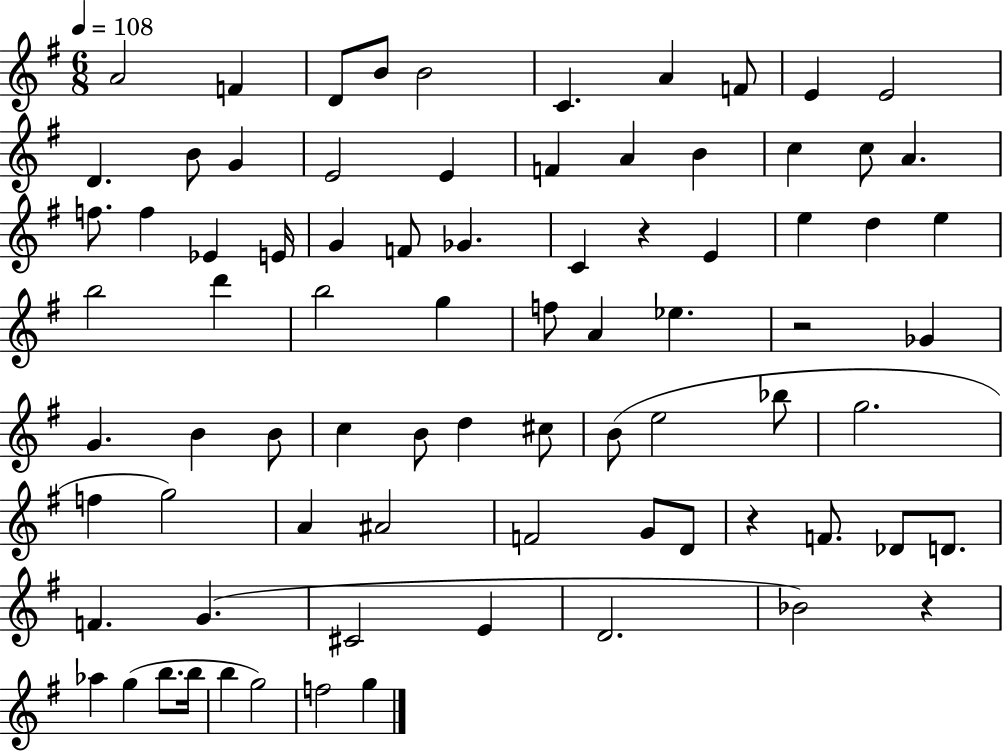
{
  \clef treble
  \numericTimeSignature
  \time 6/8
  \key g \major
  \tempo 4 = 108
  a'2 f'4 | d'8 b'8 b'2 | c'4. a'4 f'8 | e'4 e'2 | \break d'4. b'8 g'4 | e'2 e'4 | f'4 a'4 b'4 | c''4 c''8 a'4. | \break f''8. f''4 ees'4 e'16 | g'4 f'8 ges'4. | c'4 r4 e'4 | e''4 d''4 e''4 | \break b''2 d'''4 | b''2 g''4 | f''8 a'4 ees''4. | r2 ges'4 | \break g'4. b'4 b'8 | c''4 b'8 d''4 cis''8 | b'8( e''2 bes''8 | g''2. | \break f''4 g''2) | a'4 ais'2 | f'2 g'8 d'8 | r4 f'8. des'8 d'8. | \break f'4. g'4.( | cis'2 e'4 | d'2. | bes'2) r4 | \break aes''4 g''4( b''8. b''16 | b''4 g''2) | f''2 g''4 | \bar "|."
}